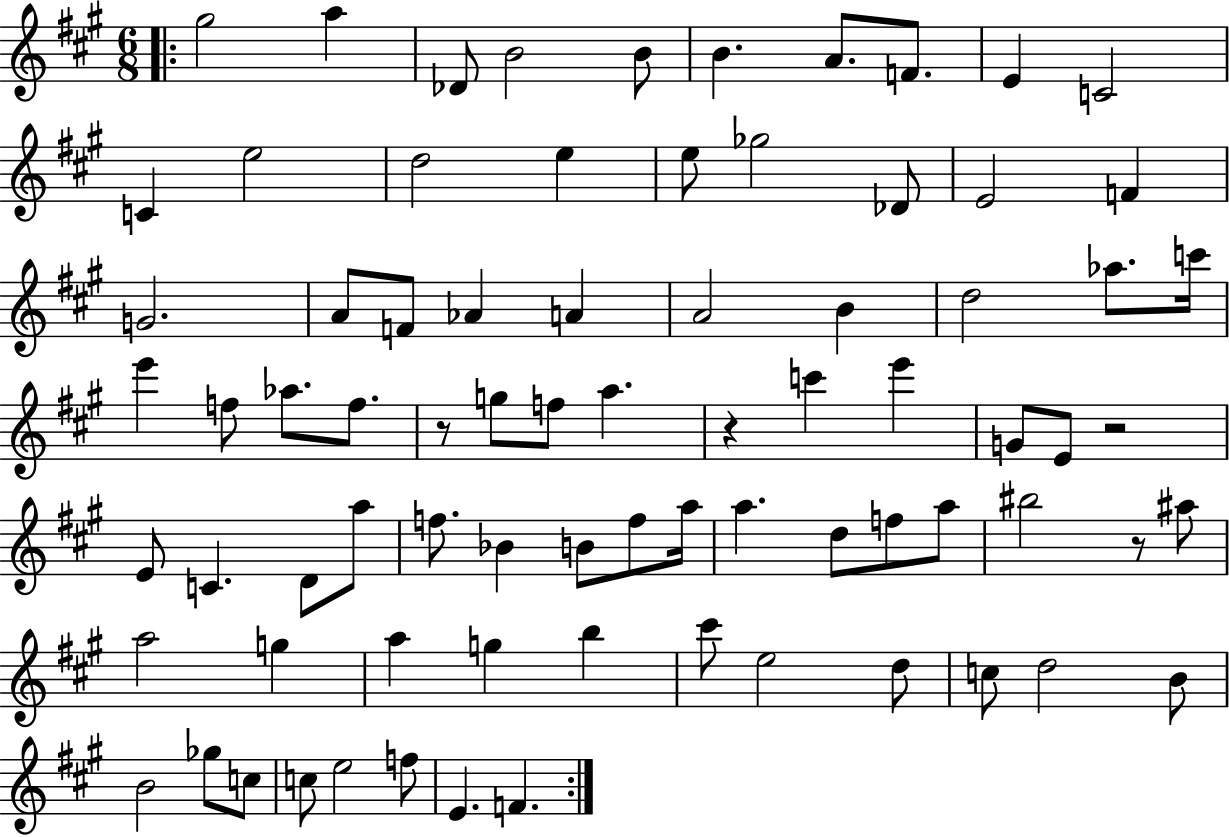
{
  \clef treble
  \numericTimeSignature
  \time 6/8
  \key a \major
  \repeat volta 2 { \bar ".|:" gis''2 a''4 | des'8 b'2 b'8 | b'4. a'8. f'8. | e'4 c'2 | \break c'4 e''2 | d''2 e''4 | e''8 ges''2 des'8 | e'2 f'4 | \break g'2. | a'8 f'8 aes'4 a'4 | a'2 b'4 | d''2 aes''8. c'''16 | \break e'''4 f''8 aes''8. f''8. | r8 g''8 f''8 a''4. | r4 c'''4 e'''4 | g'8 e'8 r2 | \break e'8 c'4. d'8 a''8 | f''8. bes'4 b'8 f''8 a''16 | a''4. d''8 f''8 a''8 | bis''2 r8 ais''8 | \break a''2 g''4 | a''4 g''4 b''4 | cis'''8 e''2 d''8 | c''8 d''2 b'8 | \break b'2 ges''8 c''8 | c''8 e''2 f''8 | e'4. f'4. | }
}